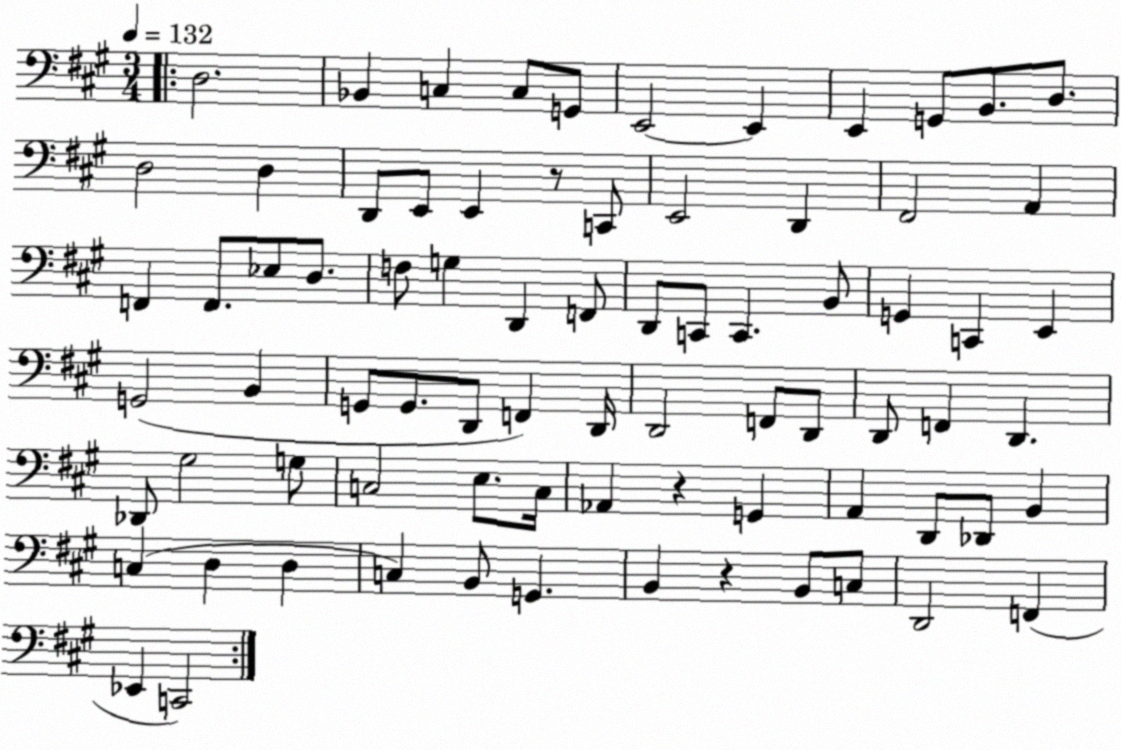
X:1
T:
M:3/4
L:1/8
Q:1/4=132
K:A clef=bass
|: D,6 | _B,,2 =C,2 =C, =G,, | E,,4- E,,2 | E,,2 =G,, B,,3/2 D,3/2 |
D,4 D,2 | D,, E,, E,,2 z =C,, | E,,4 D,,2 | F,,4 A,,2 |
=F,,2 =F,,3/2 _E, D,3/2 | =F, =G,2 D,,2 =F,, | D,, =C,, =C,,3 B,, | =G,,2 =C,,2 E,,2 |
(=G,,4 B,,2 | =G,, =G,,3/2 D,, =F,,2) D,,/2 | D,,4 =F,, D,, | D,, =F,,2 D,,3 |
_D,, G,4 =G, | =C,4 E,3/2 =C,/2 | _A,,2 z2 =G,,2 | A,,2 D,, _D,, B,,2 |
(=C,2 D,2 D,2 | =C,2) B,, =G,,3 | B,,2 z2 B,, =C, | D,,4 (=F,,2 |
_E,,2 =C,,4) :|